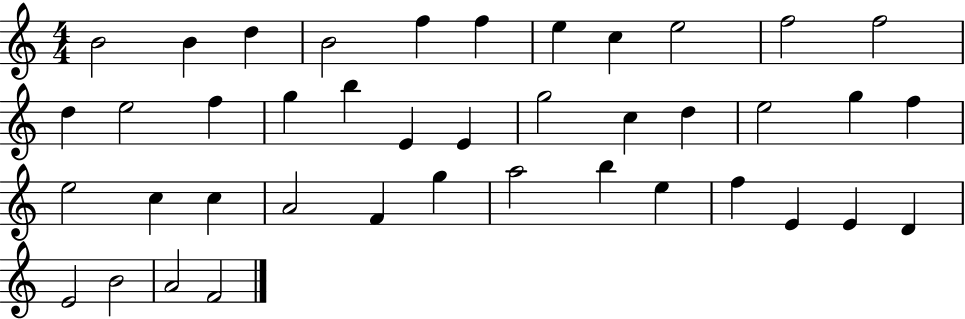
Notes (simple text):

B4/h B4/q D5/q B4/h F5/q F5/q E5/q C5/q E5/h F5/h F5/h D5/q E5/h F5/q G5/q B5/q E4/q E4/q G5/h C5/q D5/q E5/h G5/q F5/q E5/h C5/q C5/q A4/h F4/q G5/q A5/h B5/q E5/q F5/q E4/q E4/q D4/q E4/h B4/h A4/h F4/h